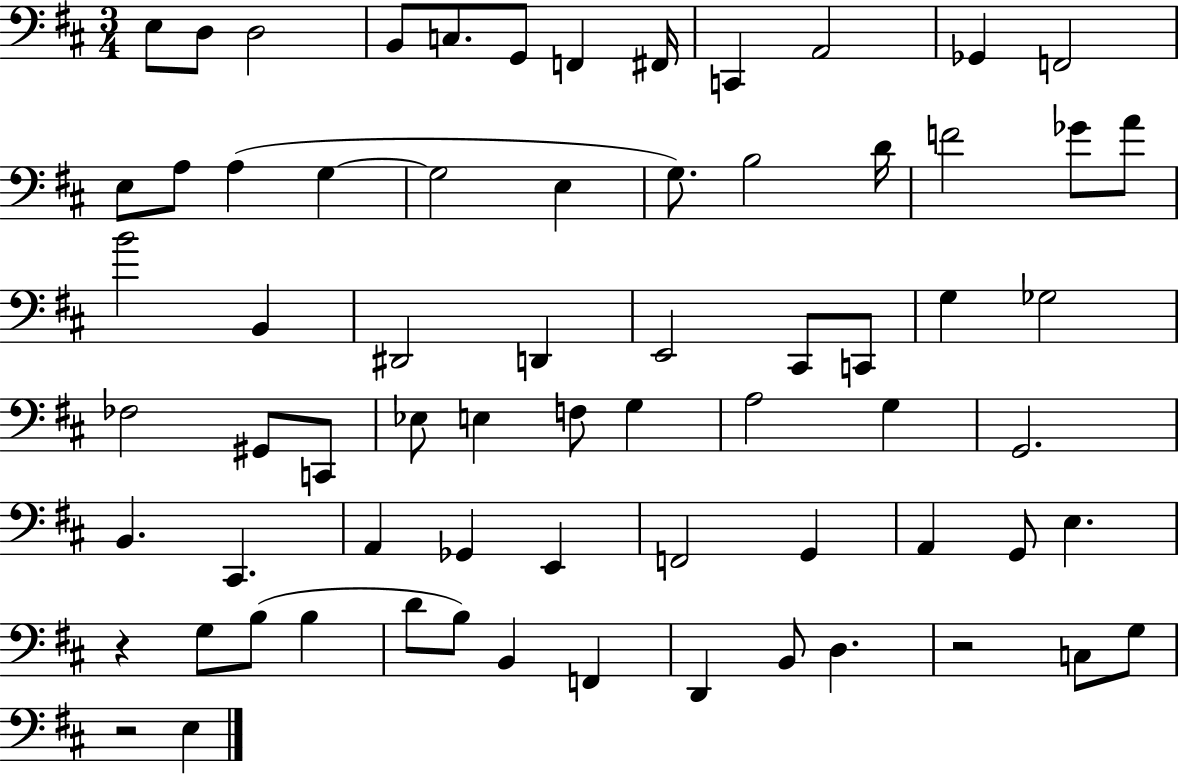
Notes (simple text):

E3/e D3/e D3/h B2/e C3/e. G2/e F2/q F#2/s C2/q A2/h Gb2/q F2/h E3/e A3/e A3/q G3/q G3/h E3/q G3/e. B3/h D4/s F4/h Gb4/e A4/e B4/h B2/q D#2/h D2/q E2/h C#2/e C2/e G3/q Gb3/h Fb3/h G#2/e C2/e Eb3/e E3/q F3/e G3/q A3/h G3/q G2/h. B2/q. C#2/q. A2/q Gb2/q E2/q F2/h G2/q A2/q G2/e E3/q. R/q G3/e B3/e B3/q D4/e B3/e B2/q F2/q D2/q B2/e D3/q. R/h C3/e G3/e R/h E3/q